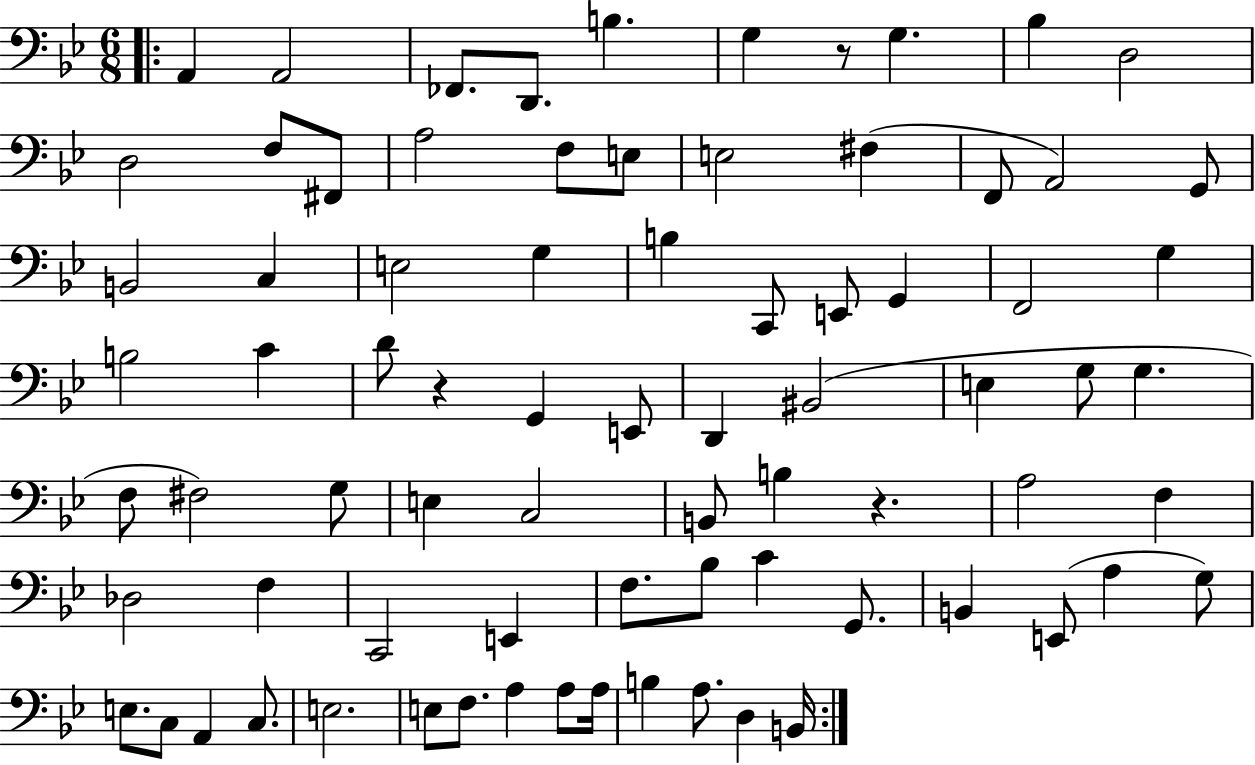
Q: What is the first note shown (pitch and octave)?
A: A2